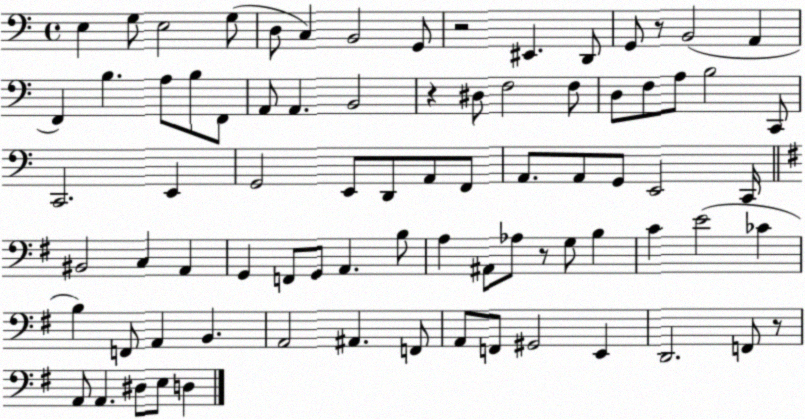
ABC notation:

X:1
T:
M:C
L:1/8
K:C clef=bass
E,2 G, E,4 (G, | D, C,2) B,,4 G,, | z4 ^E,,3 D,, | G,, z (B,,4 A,,2 |
F,,2) B,3 A, B, F,, | A,, A,,3 B,,4 | z2 ^D, F,4 F, | D, F, A, B,4 C,, |
C,,6 E,,2 | G,,4 E,, D,, A,, F,, | A,,3/2 A,, G,, E,,4 C,,/2 ||
K:G clef=bass
^B,,4 C,2 A,,2 | G,,2 =F,, G,, A,,3 B, | A,2 ^A,, _A, z G, B,2 | C2 (E4 _C2 |
B,2) =F,, A,,2 B,,3 | A,,4 ^A,,3 =F,, | A,, =F,, ^G,,4 E,,2 | D,,6 =F,, z |
A,, A,,3 ^D, E, =D,2 |]